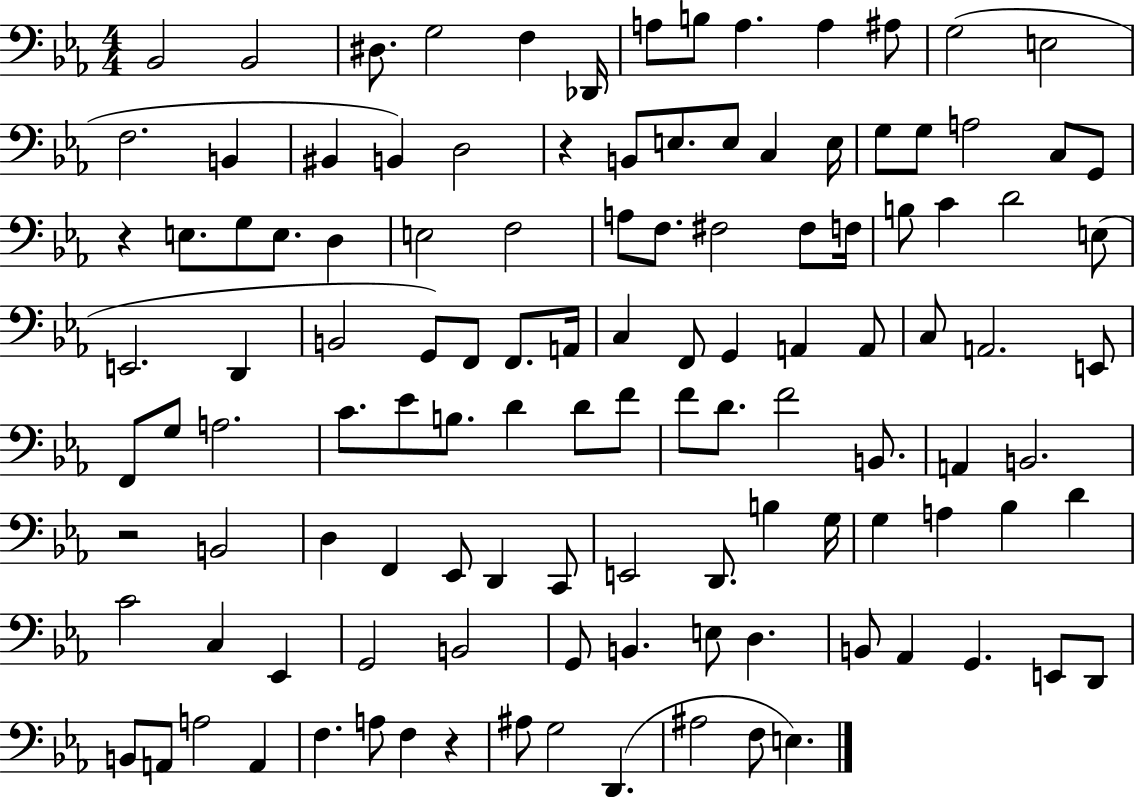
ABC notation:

X:1
T:
M:4/4
L:1/8
K:Eb clef=bass
B,,4 B,,4 | ^D,3/2 G,4 F,2 _D,,/2 | =A, =B, =A,3 =A,2 ^A, | (G,4 =E,4 |
F,6 =B,,2 | ^B,,2 =B,,2) D,4 | z2 =B,, =E,3/2 =E, C,2 =E,/2 | G, G, =A,4 C, G,, |
z2 =E,3/2 G, =E,3/2 D,2 | =E,4 F,4 | =A, F,3/2 ^F,4 ^F, =F,/2 | =B, C2 D4 (=E, |
=E,,6 D,,2 | =B,,4 G,,) F,, F,,3/2 =A,,/2 | C,2 F,, G,,2 =A,,2 =A,, | C, =A,,6 =E,, |
F,, G, =A,6 | C3/2 E =B,3/2 D2 D F | F D3/2 F4 =B,,3/2 | =A,,2 =B,,6 |
z4 =B,,4 | D,2 F,,2 E,, D,,2 C,, | =E,,4 D,,3/2 =B,2 G,/2 | G,2 =A,2 B,2 D2 |
C4 C,2 E,,2 | G,,4 =B,,4 | G,, =B,,3 =E, D,3 | =B,, A,,2 G,,3 =E,, D,, |
=B,, =A,, =A,4 =A,,2 | F,3 =A, F,2 z2 | ^A, G,4 (D,,3 | ^A,4 F, =E,3) |]